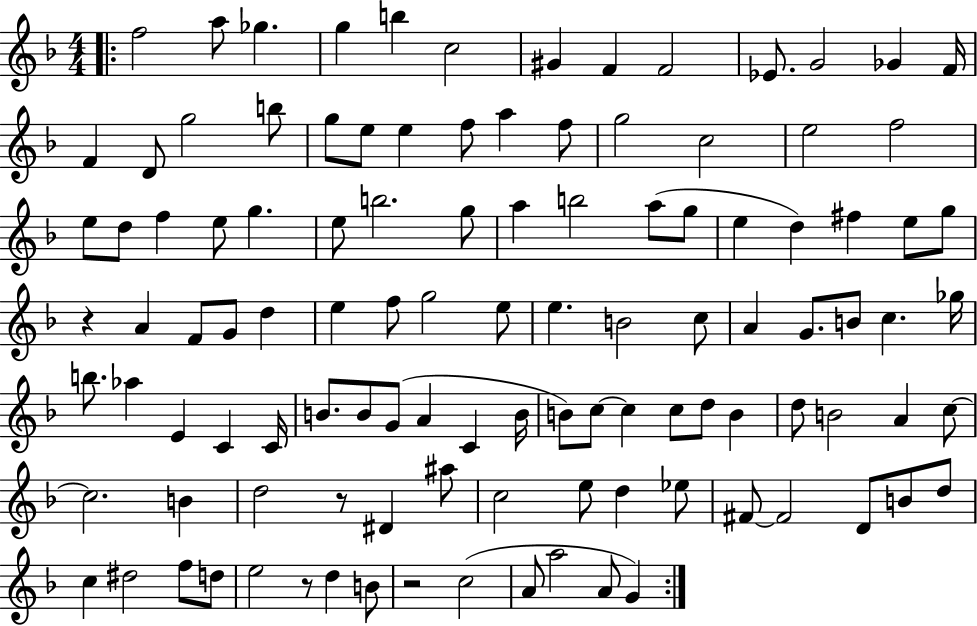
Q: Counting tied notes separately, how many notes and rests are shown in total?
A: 111